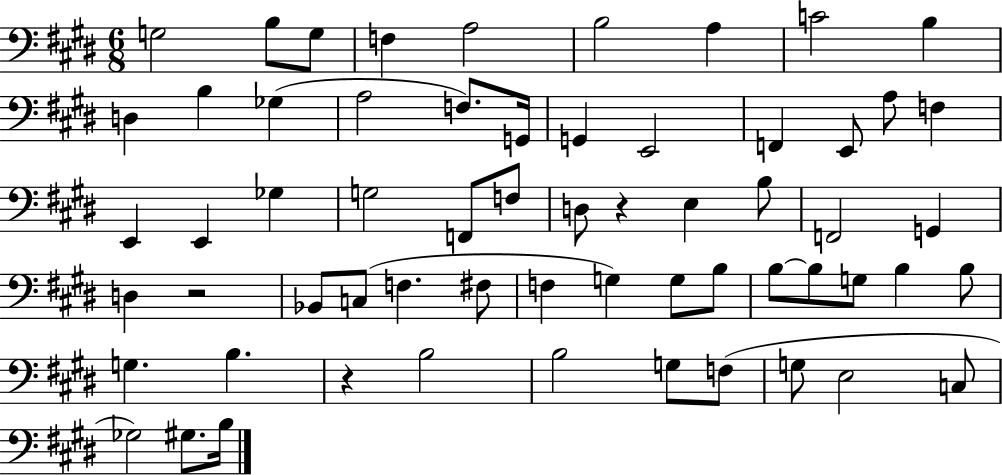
{
  \clef bass
  \numericTimeSignature
  \time 6/8
  \key e \major
  g2 b8 g8 | f4 a2 | b2 a4 | c'2 b4 | \break d4 b4 ges4( | a2 f8.) g,16 | g,4 e,2 | f,4 e,8 a8 f4 | \break e,4 e,4 ges4 | g2 f,8 f8 | d8 r4 e4 b8 | f,2 g,4 | \break d4 r2 | bes,8 c8( f4. fis8 | f4 g4) g8 b8 | b8~ b8 g8 b4 b8 | \break g4. b4. | r4 b2 | b2 g8 f8( | g8 e2 c8 | \break ges2) gis8. b16 | \bar "|."
}